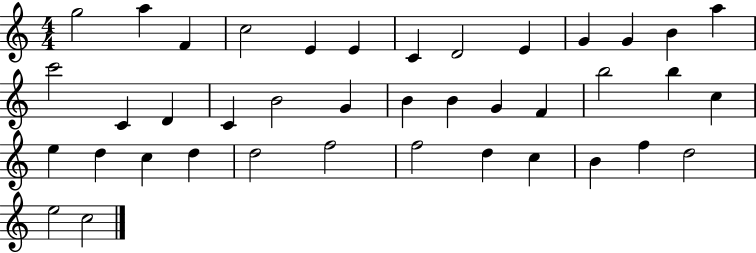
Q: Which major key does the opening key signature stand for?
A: C major